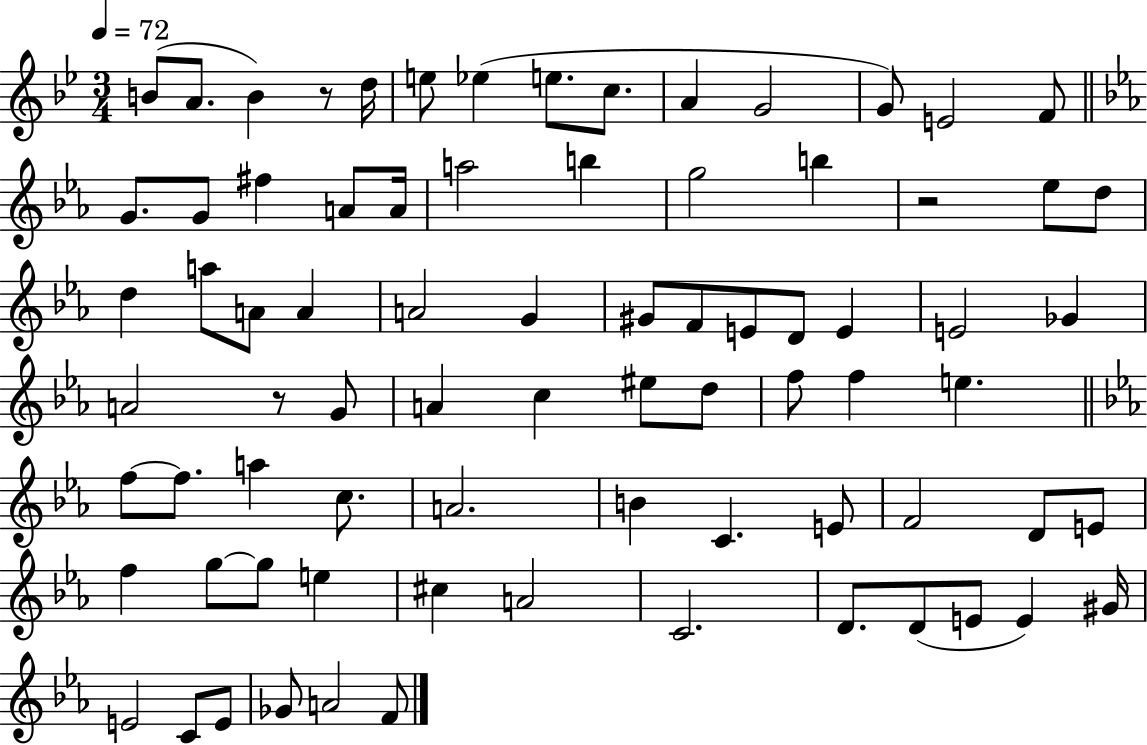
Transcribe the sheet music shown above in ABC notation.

X:1
T:
M:3/4
L:1/8
Q:1/4=72
K:Bb
(=B A3/2 =B2) z d/2 | =e (_e2 =e3/2 c3/2 | A2 G4 | G) =E4 F ||
K:Eb
G3/2 G ^f2 =A =A/2 | =a4 =b2 | g4 =b2 | z4 e d |
d2 =a =A =A2 | =A4 G2 | ^G F =E D =E2 | =E4 _G2 |
=A4 z G | =A2 c2 ^e d | f f2 =e3 ||
K:Eb
f- f3/2 =a2 c3/2 | =A6 | =B2 C3 =E | F4 D =E |
f2 g- g =e2 | ^c2 =A4 | C6 | D3/2 (D =E =E2) ^G/2 |
=E4 C =E | _G =A4 F |]